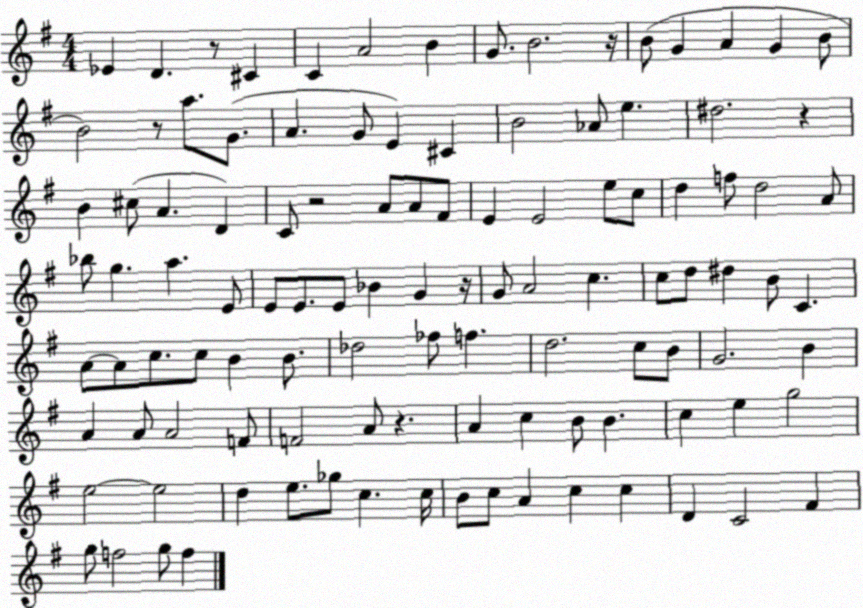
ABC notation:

X:1
T:
M:4/4
L:1/8
K:G
_E2 D3 z ^C2 | C2 A4 B2 | G3/2 B6 z/2 | (B G2 A2 G2 B |
B4) z a3/2 (G3/2 | A3 G E2) ^C2 | B4 _A e3 | ^d6 z2 |
B2 (^c A3 D2) | C z4 A A F | E2 E4 e c | d2 =f d4 A |
_b g3 a3 E | E E3/2 E _B2 G2 z/2 | G A4 c3 | c d ^d2 B C3 |
A- A c3/2 c B2 B3/2 | _d4 _f =f3 | d6 c B | G6 B2 |
A2 A A4 =F | =F4 A z3 | A2 c2 B B3 | c2 e2 g4 |
e4- e4 | d2 e3/2 _g c3 c/2 | B c A2 c2 c2 | D2 C4 F2 |
g =f4 g =f2 |]